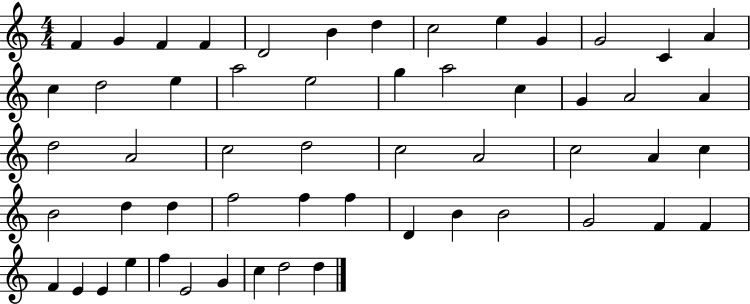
F4/q G4/q F4/q F4/q D4/h B4/q D5/q C5/h E5/q G4/q G4/h C4/q A4/q C5/q D5/h E5/q A5/h E5/h G5/q A5/h C5/q G4/q A4/h A4/q D5/h A4/h C5/h D5/h C5/h A4/h C5/h A4/q C5/q B4/h D5/q D5/q F5/h F5/q F5/q D4/q B4/q B4/h G4/h F4/q F4/q F4/q E4/q E4/q E5/q F5/q E4/h G4/q C5/q D5/h D5/q